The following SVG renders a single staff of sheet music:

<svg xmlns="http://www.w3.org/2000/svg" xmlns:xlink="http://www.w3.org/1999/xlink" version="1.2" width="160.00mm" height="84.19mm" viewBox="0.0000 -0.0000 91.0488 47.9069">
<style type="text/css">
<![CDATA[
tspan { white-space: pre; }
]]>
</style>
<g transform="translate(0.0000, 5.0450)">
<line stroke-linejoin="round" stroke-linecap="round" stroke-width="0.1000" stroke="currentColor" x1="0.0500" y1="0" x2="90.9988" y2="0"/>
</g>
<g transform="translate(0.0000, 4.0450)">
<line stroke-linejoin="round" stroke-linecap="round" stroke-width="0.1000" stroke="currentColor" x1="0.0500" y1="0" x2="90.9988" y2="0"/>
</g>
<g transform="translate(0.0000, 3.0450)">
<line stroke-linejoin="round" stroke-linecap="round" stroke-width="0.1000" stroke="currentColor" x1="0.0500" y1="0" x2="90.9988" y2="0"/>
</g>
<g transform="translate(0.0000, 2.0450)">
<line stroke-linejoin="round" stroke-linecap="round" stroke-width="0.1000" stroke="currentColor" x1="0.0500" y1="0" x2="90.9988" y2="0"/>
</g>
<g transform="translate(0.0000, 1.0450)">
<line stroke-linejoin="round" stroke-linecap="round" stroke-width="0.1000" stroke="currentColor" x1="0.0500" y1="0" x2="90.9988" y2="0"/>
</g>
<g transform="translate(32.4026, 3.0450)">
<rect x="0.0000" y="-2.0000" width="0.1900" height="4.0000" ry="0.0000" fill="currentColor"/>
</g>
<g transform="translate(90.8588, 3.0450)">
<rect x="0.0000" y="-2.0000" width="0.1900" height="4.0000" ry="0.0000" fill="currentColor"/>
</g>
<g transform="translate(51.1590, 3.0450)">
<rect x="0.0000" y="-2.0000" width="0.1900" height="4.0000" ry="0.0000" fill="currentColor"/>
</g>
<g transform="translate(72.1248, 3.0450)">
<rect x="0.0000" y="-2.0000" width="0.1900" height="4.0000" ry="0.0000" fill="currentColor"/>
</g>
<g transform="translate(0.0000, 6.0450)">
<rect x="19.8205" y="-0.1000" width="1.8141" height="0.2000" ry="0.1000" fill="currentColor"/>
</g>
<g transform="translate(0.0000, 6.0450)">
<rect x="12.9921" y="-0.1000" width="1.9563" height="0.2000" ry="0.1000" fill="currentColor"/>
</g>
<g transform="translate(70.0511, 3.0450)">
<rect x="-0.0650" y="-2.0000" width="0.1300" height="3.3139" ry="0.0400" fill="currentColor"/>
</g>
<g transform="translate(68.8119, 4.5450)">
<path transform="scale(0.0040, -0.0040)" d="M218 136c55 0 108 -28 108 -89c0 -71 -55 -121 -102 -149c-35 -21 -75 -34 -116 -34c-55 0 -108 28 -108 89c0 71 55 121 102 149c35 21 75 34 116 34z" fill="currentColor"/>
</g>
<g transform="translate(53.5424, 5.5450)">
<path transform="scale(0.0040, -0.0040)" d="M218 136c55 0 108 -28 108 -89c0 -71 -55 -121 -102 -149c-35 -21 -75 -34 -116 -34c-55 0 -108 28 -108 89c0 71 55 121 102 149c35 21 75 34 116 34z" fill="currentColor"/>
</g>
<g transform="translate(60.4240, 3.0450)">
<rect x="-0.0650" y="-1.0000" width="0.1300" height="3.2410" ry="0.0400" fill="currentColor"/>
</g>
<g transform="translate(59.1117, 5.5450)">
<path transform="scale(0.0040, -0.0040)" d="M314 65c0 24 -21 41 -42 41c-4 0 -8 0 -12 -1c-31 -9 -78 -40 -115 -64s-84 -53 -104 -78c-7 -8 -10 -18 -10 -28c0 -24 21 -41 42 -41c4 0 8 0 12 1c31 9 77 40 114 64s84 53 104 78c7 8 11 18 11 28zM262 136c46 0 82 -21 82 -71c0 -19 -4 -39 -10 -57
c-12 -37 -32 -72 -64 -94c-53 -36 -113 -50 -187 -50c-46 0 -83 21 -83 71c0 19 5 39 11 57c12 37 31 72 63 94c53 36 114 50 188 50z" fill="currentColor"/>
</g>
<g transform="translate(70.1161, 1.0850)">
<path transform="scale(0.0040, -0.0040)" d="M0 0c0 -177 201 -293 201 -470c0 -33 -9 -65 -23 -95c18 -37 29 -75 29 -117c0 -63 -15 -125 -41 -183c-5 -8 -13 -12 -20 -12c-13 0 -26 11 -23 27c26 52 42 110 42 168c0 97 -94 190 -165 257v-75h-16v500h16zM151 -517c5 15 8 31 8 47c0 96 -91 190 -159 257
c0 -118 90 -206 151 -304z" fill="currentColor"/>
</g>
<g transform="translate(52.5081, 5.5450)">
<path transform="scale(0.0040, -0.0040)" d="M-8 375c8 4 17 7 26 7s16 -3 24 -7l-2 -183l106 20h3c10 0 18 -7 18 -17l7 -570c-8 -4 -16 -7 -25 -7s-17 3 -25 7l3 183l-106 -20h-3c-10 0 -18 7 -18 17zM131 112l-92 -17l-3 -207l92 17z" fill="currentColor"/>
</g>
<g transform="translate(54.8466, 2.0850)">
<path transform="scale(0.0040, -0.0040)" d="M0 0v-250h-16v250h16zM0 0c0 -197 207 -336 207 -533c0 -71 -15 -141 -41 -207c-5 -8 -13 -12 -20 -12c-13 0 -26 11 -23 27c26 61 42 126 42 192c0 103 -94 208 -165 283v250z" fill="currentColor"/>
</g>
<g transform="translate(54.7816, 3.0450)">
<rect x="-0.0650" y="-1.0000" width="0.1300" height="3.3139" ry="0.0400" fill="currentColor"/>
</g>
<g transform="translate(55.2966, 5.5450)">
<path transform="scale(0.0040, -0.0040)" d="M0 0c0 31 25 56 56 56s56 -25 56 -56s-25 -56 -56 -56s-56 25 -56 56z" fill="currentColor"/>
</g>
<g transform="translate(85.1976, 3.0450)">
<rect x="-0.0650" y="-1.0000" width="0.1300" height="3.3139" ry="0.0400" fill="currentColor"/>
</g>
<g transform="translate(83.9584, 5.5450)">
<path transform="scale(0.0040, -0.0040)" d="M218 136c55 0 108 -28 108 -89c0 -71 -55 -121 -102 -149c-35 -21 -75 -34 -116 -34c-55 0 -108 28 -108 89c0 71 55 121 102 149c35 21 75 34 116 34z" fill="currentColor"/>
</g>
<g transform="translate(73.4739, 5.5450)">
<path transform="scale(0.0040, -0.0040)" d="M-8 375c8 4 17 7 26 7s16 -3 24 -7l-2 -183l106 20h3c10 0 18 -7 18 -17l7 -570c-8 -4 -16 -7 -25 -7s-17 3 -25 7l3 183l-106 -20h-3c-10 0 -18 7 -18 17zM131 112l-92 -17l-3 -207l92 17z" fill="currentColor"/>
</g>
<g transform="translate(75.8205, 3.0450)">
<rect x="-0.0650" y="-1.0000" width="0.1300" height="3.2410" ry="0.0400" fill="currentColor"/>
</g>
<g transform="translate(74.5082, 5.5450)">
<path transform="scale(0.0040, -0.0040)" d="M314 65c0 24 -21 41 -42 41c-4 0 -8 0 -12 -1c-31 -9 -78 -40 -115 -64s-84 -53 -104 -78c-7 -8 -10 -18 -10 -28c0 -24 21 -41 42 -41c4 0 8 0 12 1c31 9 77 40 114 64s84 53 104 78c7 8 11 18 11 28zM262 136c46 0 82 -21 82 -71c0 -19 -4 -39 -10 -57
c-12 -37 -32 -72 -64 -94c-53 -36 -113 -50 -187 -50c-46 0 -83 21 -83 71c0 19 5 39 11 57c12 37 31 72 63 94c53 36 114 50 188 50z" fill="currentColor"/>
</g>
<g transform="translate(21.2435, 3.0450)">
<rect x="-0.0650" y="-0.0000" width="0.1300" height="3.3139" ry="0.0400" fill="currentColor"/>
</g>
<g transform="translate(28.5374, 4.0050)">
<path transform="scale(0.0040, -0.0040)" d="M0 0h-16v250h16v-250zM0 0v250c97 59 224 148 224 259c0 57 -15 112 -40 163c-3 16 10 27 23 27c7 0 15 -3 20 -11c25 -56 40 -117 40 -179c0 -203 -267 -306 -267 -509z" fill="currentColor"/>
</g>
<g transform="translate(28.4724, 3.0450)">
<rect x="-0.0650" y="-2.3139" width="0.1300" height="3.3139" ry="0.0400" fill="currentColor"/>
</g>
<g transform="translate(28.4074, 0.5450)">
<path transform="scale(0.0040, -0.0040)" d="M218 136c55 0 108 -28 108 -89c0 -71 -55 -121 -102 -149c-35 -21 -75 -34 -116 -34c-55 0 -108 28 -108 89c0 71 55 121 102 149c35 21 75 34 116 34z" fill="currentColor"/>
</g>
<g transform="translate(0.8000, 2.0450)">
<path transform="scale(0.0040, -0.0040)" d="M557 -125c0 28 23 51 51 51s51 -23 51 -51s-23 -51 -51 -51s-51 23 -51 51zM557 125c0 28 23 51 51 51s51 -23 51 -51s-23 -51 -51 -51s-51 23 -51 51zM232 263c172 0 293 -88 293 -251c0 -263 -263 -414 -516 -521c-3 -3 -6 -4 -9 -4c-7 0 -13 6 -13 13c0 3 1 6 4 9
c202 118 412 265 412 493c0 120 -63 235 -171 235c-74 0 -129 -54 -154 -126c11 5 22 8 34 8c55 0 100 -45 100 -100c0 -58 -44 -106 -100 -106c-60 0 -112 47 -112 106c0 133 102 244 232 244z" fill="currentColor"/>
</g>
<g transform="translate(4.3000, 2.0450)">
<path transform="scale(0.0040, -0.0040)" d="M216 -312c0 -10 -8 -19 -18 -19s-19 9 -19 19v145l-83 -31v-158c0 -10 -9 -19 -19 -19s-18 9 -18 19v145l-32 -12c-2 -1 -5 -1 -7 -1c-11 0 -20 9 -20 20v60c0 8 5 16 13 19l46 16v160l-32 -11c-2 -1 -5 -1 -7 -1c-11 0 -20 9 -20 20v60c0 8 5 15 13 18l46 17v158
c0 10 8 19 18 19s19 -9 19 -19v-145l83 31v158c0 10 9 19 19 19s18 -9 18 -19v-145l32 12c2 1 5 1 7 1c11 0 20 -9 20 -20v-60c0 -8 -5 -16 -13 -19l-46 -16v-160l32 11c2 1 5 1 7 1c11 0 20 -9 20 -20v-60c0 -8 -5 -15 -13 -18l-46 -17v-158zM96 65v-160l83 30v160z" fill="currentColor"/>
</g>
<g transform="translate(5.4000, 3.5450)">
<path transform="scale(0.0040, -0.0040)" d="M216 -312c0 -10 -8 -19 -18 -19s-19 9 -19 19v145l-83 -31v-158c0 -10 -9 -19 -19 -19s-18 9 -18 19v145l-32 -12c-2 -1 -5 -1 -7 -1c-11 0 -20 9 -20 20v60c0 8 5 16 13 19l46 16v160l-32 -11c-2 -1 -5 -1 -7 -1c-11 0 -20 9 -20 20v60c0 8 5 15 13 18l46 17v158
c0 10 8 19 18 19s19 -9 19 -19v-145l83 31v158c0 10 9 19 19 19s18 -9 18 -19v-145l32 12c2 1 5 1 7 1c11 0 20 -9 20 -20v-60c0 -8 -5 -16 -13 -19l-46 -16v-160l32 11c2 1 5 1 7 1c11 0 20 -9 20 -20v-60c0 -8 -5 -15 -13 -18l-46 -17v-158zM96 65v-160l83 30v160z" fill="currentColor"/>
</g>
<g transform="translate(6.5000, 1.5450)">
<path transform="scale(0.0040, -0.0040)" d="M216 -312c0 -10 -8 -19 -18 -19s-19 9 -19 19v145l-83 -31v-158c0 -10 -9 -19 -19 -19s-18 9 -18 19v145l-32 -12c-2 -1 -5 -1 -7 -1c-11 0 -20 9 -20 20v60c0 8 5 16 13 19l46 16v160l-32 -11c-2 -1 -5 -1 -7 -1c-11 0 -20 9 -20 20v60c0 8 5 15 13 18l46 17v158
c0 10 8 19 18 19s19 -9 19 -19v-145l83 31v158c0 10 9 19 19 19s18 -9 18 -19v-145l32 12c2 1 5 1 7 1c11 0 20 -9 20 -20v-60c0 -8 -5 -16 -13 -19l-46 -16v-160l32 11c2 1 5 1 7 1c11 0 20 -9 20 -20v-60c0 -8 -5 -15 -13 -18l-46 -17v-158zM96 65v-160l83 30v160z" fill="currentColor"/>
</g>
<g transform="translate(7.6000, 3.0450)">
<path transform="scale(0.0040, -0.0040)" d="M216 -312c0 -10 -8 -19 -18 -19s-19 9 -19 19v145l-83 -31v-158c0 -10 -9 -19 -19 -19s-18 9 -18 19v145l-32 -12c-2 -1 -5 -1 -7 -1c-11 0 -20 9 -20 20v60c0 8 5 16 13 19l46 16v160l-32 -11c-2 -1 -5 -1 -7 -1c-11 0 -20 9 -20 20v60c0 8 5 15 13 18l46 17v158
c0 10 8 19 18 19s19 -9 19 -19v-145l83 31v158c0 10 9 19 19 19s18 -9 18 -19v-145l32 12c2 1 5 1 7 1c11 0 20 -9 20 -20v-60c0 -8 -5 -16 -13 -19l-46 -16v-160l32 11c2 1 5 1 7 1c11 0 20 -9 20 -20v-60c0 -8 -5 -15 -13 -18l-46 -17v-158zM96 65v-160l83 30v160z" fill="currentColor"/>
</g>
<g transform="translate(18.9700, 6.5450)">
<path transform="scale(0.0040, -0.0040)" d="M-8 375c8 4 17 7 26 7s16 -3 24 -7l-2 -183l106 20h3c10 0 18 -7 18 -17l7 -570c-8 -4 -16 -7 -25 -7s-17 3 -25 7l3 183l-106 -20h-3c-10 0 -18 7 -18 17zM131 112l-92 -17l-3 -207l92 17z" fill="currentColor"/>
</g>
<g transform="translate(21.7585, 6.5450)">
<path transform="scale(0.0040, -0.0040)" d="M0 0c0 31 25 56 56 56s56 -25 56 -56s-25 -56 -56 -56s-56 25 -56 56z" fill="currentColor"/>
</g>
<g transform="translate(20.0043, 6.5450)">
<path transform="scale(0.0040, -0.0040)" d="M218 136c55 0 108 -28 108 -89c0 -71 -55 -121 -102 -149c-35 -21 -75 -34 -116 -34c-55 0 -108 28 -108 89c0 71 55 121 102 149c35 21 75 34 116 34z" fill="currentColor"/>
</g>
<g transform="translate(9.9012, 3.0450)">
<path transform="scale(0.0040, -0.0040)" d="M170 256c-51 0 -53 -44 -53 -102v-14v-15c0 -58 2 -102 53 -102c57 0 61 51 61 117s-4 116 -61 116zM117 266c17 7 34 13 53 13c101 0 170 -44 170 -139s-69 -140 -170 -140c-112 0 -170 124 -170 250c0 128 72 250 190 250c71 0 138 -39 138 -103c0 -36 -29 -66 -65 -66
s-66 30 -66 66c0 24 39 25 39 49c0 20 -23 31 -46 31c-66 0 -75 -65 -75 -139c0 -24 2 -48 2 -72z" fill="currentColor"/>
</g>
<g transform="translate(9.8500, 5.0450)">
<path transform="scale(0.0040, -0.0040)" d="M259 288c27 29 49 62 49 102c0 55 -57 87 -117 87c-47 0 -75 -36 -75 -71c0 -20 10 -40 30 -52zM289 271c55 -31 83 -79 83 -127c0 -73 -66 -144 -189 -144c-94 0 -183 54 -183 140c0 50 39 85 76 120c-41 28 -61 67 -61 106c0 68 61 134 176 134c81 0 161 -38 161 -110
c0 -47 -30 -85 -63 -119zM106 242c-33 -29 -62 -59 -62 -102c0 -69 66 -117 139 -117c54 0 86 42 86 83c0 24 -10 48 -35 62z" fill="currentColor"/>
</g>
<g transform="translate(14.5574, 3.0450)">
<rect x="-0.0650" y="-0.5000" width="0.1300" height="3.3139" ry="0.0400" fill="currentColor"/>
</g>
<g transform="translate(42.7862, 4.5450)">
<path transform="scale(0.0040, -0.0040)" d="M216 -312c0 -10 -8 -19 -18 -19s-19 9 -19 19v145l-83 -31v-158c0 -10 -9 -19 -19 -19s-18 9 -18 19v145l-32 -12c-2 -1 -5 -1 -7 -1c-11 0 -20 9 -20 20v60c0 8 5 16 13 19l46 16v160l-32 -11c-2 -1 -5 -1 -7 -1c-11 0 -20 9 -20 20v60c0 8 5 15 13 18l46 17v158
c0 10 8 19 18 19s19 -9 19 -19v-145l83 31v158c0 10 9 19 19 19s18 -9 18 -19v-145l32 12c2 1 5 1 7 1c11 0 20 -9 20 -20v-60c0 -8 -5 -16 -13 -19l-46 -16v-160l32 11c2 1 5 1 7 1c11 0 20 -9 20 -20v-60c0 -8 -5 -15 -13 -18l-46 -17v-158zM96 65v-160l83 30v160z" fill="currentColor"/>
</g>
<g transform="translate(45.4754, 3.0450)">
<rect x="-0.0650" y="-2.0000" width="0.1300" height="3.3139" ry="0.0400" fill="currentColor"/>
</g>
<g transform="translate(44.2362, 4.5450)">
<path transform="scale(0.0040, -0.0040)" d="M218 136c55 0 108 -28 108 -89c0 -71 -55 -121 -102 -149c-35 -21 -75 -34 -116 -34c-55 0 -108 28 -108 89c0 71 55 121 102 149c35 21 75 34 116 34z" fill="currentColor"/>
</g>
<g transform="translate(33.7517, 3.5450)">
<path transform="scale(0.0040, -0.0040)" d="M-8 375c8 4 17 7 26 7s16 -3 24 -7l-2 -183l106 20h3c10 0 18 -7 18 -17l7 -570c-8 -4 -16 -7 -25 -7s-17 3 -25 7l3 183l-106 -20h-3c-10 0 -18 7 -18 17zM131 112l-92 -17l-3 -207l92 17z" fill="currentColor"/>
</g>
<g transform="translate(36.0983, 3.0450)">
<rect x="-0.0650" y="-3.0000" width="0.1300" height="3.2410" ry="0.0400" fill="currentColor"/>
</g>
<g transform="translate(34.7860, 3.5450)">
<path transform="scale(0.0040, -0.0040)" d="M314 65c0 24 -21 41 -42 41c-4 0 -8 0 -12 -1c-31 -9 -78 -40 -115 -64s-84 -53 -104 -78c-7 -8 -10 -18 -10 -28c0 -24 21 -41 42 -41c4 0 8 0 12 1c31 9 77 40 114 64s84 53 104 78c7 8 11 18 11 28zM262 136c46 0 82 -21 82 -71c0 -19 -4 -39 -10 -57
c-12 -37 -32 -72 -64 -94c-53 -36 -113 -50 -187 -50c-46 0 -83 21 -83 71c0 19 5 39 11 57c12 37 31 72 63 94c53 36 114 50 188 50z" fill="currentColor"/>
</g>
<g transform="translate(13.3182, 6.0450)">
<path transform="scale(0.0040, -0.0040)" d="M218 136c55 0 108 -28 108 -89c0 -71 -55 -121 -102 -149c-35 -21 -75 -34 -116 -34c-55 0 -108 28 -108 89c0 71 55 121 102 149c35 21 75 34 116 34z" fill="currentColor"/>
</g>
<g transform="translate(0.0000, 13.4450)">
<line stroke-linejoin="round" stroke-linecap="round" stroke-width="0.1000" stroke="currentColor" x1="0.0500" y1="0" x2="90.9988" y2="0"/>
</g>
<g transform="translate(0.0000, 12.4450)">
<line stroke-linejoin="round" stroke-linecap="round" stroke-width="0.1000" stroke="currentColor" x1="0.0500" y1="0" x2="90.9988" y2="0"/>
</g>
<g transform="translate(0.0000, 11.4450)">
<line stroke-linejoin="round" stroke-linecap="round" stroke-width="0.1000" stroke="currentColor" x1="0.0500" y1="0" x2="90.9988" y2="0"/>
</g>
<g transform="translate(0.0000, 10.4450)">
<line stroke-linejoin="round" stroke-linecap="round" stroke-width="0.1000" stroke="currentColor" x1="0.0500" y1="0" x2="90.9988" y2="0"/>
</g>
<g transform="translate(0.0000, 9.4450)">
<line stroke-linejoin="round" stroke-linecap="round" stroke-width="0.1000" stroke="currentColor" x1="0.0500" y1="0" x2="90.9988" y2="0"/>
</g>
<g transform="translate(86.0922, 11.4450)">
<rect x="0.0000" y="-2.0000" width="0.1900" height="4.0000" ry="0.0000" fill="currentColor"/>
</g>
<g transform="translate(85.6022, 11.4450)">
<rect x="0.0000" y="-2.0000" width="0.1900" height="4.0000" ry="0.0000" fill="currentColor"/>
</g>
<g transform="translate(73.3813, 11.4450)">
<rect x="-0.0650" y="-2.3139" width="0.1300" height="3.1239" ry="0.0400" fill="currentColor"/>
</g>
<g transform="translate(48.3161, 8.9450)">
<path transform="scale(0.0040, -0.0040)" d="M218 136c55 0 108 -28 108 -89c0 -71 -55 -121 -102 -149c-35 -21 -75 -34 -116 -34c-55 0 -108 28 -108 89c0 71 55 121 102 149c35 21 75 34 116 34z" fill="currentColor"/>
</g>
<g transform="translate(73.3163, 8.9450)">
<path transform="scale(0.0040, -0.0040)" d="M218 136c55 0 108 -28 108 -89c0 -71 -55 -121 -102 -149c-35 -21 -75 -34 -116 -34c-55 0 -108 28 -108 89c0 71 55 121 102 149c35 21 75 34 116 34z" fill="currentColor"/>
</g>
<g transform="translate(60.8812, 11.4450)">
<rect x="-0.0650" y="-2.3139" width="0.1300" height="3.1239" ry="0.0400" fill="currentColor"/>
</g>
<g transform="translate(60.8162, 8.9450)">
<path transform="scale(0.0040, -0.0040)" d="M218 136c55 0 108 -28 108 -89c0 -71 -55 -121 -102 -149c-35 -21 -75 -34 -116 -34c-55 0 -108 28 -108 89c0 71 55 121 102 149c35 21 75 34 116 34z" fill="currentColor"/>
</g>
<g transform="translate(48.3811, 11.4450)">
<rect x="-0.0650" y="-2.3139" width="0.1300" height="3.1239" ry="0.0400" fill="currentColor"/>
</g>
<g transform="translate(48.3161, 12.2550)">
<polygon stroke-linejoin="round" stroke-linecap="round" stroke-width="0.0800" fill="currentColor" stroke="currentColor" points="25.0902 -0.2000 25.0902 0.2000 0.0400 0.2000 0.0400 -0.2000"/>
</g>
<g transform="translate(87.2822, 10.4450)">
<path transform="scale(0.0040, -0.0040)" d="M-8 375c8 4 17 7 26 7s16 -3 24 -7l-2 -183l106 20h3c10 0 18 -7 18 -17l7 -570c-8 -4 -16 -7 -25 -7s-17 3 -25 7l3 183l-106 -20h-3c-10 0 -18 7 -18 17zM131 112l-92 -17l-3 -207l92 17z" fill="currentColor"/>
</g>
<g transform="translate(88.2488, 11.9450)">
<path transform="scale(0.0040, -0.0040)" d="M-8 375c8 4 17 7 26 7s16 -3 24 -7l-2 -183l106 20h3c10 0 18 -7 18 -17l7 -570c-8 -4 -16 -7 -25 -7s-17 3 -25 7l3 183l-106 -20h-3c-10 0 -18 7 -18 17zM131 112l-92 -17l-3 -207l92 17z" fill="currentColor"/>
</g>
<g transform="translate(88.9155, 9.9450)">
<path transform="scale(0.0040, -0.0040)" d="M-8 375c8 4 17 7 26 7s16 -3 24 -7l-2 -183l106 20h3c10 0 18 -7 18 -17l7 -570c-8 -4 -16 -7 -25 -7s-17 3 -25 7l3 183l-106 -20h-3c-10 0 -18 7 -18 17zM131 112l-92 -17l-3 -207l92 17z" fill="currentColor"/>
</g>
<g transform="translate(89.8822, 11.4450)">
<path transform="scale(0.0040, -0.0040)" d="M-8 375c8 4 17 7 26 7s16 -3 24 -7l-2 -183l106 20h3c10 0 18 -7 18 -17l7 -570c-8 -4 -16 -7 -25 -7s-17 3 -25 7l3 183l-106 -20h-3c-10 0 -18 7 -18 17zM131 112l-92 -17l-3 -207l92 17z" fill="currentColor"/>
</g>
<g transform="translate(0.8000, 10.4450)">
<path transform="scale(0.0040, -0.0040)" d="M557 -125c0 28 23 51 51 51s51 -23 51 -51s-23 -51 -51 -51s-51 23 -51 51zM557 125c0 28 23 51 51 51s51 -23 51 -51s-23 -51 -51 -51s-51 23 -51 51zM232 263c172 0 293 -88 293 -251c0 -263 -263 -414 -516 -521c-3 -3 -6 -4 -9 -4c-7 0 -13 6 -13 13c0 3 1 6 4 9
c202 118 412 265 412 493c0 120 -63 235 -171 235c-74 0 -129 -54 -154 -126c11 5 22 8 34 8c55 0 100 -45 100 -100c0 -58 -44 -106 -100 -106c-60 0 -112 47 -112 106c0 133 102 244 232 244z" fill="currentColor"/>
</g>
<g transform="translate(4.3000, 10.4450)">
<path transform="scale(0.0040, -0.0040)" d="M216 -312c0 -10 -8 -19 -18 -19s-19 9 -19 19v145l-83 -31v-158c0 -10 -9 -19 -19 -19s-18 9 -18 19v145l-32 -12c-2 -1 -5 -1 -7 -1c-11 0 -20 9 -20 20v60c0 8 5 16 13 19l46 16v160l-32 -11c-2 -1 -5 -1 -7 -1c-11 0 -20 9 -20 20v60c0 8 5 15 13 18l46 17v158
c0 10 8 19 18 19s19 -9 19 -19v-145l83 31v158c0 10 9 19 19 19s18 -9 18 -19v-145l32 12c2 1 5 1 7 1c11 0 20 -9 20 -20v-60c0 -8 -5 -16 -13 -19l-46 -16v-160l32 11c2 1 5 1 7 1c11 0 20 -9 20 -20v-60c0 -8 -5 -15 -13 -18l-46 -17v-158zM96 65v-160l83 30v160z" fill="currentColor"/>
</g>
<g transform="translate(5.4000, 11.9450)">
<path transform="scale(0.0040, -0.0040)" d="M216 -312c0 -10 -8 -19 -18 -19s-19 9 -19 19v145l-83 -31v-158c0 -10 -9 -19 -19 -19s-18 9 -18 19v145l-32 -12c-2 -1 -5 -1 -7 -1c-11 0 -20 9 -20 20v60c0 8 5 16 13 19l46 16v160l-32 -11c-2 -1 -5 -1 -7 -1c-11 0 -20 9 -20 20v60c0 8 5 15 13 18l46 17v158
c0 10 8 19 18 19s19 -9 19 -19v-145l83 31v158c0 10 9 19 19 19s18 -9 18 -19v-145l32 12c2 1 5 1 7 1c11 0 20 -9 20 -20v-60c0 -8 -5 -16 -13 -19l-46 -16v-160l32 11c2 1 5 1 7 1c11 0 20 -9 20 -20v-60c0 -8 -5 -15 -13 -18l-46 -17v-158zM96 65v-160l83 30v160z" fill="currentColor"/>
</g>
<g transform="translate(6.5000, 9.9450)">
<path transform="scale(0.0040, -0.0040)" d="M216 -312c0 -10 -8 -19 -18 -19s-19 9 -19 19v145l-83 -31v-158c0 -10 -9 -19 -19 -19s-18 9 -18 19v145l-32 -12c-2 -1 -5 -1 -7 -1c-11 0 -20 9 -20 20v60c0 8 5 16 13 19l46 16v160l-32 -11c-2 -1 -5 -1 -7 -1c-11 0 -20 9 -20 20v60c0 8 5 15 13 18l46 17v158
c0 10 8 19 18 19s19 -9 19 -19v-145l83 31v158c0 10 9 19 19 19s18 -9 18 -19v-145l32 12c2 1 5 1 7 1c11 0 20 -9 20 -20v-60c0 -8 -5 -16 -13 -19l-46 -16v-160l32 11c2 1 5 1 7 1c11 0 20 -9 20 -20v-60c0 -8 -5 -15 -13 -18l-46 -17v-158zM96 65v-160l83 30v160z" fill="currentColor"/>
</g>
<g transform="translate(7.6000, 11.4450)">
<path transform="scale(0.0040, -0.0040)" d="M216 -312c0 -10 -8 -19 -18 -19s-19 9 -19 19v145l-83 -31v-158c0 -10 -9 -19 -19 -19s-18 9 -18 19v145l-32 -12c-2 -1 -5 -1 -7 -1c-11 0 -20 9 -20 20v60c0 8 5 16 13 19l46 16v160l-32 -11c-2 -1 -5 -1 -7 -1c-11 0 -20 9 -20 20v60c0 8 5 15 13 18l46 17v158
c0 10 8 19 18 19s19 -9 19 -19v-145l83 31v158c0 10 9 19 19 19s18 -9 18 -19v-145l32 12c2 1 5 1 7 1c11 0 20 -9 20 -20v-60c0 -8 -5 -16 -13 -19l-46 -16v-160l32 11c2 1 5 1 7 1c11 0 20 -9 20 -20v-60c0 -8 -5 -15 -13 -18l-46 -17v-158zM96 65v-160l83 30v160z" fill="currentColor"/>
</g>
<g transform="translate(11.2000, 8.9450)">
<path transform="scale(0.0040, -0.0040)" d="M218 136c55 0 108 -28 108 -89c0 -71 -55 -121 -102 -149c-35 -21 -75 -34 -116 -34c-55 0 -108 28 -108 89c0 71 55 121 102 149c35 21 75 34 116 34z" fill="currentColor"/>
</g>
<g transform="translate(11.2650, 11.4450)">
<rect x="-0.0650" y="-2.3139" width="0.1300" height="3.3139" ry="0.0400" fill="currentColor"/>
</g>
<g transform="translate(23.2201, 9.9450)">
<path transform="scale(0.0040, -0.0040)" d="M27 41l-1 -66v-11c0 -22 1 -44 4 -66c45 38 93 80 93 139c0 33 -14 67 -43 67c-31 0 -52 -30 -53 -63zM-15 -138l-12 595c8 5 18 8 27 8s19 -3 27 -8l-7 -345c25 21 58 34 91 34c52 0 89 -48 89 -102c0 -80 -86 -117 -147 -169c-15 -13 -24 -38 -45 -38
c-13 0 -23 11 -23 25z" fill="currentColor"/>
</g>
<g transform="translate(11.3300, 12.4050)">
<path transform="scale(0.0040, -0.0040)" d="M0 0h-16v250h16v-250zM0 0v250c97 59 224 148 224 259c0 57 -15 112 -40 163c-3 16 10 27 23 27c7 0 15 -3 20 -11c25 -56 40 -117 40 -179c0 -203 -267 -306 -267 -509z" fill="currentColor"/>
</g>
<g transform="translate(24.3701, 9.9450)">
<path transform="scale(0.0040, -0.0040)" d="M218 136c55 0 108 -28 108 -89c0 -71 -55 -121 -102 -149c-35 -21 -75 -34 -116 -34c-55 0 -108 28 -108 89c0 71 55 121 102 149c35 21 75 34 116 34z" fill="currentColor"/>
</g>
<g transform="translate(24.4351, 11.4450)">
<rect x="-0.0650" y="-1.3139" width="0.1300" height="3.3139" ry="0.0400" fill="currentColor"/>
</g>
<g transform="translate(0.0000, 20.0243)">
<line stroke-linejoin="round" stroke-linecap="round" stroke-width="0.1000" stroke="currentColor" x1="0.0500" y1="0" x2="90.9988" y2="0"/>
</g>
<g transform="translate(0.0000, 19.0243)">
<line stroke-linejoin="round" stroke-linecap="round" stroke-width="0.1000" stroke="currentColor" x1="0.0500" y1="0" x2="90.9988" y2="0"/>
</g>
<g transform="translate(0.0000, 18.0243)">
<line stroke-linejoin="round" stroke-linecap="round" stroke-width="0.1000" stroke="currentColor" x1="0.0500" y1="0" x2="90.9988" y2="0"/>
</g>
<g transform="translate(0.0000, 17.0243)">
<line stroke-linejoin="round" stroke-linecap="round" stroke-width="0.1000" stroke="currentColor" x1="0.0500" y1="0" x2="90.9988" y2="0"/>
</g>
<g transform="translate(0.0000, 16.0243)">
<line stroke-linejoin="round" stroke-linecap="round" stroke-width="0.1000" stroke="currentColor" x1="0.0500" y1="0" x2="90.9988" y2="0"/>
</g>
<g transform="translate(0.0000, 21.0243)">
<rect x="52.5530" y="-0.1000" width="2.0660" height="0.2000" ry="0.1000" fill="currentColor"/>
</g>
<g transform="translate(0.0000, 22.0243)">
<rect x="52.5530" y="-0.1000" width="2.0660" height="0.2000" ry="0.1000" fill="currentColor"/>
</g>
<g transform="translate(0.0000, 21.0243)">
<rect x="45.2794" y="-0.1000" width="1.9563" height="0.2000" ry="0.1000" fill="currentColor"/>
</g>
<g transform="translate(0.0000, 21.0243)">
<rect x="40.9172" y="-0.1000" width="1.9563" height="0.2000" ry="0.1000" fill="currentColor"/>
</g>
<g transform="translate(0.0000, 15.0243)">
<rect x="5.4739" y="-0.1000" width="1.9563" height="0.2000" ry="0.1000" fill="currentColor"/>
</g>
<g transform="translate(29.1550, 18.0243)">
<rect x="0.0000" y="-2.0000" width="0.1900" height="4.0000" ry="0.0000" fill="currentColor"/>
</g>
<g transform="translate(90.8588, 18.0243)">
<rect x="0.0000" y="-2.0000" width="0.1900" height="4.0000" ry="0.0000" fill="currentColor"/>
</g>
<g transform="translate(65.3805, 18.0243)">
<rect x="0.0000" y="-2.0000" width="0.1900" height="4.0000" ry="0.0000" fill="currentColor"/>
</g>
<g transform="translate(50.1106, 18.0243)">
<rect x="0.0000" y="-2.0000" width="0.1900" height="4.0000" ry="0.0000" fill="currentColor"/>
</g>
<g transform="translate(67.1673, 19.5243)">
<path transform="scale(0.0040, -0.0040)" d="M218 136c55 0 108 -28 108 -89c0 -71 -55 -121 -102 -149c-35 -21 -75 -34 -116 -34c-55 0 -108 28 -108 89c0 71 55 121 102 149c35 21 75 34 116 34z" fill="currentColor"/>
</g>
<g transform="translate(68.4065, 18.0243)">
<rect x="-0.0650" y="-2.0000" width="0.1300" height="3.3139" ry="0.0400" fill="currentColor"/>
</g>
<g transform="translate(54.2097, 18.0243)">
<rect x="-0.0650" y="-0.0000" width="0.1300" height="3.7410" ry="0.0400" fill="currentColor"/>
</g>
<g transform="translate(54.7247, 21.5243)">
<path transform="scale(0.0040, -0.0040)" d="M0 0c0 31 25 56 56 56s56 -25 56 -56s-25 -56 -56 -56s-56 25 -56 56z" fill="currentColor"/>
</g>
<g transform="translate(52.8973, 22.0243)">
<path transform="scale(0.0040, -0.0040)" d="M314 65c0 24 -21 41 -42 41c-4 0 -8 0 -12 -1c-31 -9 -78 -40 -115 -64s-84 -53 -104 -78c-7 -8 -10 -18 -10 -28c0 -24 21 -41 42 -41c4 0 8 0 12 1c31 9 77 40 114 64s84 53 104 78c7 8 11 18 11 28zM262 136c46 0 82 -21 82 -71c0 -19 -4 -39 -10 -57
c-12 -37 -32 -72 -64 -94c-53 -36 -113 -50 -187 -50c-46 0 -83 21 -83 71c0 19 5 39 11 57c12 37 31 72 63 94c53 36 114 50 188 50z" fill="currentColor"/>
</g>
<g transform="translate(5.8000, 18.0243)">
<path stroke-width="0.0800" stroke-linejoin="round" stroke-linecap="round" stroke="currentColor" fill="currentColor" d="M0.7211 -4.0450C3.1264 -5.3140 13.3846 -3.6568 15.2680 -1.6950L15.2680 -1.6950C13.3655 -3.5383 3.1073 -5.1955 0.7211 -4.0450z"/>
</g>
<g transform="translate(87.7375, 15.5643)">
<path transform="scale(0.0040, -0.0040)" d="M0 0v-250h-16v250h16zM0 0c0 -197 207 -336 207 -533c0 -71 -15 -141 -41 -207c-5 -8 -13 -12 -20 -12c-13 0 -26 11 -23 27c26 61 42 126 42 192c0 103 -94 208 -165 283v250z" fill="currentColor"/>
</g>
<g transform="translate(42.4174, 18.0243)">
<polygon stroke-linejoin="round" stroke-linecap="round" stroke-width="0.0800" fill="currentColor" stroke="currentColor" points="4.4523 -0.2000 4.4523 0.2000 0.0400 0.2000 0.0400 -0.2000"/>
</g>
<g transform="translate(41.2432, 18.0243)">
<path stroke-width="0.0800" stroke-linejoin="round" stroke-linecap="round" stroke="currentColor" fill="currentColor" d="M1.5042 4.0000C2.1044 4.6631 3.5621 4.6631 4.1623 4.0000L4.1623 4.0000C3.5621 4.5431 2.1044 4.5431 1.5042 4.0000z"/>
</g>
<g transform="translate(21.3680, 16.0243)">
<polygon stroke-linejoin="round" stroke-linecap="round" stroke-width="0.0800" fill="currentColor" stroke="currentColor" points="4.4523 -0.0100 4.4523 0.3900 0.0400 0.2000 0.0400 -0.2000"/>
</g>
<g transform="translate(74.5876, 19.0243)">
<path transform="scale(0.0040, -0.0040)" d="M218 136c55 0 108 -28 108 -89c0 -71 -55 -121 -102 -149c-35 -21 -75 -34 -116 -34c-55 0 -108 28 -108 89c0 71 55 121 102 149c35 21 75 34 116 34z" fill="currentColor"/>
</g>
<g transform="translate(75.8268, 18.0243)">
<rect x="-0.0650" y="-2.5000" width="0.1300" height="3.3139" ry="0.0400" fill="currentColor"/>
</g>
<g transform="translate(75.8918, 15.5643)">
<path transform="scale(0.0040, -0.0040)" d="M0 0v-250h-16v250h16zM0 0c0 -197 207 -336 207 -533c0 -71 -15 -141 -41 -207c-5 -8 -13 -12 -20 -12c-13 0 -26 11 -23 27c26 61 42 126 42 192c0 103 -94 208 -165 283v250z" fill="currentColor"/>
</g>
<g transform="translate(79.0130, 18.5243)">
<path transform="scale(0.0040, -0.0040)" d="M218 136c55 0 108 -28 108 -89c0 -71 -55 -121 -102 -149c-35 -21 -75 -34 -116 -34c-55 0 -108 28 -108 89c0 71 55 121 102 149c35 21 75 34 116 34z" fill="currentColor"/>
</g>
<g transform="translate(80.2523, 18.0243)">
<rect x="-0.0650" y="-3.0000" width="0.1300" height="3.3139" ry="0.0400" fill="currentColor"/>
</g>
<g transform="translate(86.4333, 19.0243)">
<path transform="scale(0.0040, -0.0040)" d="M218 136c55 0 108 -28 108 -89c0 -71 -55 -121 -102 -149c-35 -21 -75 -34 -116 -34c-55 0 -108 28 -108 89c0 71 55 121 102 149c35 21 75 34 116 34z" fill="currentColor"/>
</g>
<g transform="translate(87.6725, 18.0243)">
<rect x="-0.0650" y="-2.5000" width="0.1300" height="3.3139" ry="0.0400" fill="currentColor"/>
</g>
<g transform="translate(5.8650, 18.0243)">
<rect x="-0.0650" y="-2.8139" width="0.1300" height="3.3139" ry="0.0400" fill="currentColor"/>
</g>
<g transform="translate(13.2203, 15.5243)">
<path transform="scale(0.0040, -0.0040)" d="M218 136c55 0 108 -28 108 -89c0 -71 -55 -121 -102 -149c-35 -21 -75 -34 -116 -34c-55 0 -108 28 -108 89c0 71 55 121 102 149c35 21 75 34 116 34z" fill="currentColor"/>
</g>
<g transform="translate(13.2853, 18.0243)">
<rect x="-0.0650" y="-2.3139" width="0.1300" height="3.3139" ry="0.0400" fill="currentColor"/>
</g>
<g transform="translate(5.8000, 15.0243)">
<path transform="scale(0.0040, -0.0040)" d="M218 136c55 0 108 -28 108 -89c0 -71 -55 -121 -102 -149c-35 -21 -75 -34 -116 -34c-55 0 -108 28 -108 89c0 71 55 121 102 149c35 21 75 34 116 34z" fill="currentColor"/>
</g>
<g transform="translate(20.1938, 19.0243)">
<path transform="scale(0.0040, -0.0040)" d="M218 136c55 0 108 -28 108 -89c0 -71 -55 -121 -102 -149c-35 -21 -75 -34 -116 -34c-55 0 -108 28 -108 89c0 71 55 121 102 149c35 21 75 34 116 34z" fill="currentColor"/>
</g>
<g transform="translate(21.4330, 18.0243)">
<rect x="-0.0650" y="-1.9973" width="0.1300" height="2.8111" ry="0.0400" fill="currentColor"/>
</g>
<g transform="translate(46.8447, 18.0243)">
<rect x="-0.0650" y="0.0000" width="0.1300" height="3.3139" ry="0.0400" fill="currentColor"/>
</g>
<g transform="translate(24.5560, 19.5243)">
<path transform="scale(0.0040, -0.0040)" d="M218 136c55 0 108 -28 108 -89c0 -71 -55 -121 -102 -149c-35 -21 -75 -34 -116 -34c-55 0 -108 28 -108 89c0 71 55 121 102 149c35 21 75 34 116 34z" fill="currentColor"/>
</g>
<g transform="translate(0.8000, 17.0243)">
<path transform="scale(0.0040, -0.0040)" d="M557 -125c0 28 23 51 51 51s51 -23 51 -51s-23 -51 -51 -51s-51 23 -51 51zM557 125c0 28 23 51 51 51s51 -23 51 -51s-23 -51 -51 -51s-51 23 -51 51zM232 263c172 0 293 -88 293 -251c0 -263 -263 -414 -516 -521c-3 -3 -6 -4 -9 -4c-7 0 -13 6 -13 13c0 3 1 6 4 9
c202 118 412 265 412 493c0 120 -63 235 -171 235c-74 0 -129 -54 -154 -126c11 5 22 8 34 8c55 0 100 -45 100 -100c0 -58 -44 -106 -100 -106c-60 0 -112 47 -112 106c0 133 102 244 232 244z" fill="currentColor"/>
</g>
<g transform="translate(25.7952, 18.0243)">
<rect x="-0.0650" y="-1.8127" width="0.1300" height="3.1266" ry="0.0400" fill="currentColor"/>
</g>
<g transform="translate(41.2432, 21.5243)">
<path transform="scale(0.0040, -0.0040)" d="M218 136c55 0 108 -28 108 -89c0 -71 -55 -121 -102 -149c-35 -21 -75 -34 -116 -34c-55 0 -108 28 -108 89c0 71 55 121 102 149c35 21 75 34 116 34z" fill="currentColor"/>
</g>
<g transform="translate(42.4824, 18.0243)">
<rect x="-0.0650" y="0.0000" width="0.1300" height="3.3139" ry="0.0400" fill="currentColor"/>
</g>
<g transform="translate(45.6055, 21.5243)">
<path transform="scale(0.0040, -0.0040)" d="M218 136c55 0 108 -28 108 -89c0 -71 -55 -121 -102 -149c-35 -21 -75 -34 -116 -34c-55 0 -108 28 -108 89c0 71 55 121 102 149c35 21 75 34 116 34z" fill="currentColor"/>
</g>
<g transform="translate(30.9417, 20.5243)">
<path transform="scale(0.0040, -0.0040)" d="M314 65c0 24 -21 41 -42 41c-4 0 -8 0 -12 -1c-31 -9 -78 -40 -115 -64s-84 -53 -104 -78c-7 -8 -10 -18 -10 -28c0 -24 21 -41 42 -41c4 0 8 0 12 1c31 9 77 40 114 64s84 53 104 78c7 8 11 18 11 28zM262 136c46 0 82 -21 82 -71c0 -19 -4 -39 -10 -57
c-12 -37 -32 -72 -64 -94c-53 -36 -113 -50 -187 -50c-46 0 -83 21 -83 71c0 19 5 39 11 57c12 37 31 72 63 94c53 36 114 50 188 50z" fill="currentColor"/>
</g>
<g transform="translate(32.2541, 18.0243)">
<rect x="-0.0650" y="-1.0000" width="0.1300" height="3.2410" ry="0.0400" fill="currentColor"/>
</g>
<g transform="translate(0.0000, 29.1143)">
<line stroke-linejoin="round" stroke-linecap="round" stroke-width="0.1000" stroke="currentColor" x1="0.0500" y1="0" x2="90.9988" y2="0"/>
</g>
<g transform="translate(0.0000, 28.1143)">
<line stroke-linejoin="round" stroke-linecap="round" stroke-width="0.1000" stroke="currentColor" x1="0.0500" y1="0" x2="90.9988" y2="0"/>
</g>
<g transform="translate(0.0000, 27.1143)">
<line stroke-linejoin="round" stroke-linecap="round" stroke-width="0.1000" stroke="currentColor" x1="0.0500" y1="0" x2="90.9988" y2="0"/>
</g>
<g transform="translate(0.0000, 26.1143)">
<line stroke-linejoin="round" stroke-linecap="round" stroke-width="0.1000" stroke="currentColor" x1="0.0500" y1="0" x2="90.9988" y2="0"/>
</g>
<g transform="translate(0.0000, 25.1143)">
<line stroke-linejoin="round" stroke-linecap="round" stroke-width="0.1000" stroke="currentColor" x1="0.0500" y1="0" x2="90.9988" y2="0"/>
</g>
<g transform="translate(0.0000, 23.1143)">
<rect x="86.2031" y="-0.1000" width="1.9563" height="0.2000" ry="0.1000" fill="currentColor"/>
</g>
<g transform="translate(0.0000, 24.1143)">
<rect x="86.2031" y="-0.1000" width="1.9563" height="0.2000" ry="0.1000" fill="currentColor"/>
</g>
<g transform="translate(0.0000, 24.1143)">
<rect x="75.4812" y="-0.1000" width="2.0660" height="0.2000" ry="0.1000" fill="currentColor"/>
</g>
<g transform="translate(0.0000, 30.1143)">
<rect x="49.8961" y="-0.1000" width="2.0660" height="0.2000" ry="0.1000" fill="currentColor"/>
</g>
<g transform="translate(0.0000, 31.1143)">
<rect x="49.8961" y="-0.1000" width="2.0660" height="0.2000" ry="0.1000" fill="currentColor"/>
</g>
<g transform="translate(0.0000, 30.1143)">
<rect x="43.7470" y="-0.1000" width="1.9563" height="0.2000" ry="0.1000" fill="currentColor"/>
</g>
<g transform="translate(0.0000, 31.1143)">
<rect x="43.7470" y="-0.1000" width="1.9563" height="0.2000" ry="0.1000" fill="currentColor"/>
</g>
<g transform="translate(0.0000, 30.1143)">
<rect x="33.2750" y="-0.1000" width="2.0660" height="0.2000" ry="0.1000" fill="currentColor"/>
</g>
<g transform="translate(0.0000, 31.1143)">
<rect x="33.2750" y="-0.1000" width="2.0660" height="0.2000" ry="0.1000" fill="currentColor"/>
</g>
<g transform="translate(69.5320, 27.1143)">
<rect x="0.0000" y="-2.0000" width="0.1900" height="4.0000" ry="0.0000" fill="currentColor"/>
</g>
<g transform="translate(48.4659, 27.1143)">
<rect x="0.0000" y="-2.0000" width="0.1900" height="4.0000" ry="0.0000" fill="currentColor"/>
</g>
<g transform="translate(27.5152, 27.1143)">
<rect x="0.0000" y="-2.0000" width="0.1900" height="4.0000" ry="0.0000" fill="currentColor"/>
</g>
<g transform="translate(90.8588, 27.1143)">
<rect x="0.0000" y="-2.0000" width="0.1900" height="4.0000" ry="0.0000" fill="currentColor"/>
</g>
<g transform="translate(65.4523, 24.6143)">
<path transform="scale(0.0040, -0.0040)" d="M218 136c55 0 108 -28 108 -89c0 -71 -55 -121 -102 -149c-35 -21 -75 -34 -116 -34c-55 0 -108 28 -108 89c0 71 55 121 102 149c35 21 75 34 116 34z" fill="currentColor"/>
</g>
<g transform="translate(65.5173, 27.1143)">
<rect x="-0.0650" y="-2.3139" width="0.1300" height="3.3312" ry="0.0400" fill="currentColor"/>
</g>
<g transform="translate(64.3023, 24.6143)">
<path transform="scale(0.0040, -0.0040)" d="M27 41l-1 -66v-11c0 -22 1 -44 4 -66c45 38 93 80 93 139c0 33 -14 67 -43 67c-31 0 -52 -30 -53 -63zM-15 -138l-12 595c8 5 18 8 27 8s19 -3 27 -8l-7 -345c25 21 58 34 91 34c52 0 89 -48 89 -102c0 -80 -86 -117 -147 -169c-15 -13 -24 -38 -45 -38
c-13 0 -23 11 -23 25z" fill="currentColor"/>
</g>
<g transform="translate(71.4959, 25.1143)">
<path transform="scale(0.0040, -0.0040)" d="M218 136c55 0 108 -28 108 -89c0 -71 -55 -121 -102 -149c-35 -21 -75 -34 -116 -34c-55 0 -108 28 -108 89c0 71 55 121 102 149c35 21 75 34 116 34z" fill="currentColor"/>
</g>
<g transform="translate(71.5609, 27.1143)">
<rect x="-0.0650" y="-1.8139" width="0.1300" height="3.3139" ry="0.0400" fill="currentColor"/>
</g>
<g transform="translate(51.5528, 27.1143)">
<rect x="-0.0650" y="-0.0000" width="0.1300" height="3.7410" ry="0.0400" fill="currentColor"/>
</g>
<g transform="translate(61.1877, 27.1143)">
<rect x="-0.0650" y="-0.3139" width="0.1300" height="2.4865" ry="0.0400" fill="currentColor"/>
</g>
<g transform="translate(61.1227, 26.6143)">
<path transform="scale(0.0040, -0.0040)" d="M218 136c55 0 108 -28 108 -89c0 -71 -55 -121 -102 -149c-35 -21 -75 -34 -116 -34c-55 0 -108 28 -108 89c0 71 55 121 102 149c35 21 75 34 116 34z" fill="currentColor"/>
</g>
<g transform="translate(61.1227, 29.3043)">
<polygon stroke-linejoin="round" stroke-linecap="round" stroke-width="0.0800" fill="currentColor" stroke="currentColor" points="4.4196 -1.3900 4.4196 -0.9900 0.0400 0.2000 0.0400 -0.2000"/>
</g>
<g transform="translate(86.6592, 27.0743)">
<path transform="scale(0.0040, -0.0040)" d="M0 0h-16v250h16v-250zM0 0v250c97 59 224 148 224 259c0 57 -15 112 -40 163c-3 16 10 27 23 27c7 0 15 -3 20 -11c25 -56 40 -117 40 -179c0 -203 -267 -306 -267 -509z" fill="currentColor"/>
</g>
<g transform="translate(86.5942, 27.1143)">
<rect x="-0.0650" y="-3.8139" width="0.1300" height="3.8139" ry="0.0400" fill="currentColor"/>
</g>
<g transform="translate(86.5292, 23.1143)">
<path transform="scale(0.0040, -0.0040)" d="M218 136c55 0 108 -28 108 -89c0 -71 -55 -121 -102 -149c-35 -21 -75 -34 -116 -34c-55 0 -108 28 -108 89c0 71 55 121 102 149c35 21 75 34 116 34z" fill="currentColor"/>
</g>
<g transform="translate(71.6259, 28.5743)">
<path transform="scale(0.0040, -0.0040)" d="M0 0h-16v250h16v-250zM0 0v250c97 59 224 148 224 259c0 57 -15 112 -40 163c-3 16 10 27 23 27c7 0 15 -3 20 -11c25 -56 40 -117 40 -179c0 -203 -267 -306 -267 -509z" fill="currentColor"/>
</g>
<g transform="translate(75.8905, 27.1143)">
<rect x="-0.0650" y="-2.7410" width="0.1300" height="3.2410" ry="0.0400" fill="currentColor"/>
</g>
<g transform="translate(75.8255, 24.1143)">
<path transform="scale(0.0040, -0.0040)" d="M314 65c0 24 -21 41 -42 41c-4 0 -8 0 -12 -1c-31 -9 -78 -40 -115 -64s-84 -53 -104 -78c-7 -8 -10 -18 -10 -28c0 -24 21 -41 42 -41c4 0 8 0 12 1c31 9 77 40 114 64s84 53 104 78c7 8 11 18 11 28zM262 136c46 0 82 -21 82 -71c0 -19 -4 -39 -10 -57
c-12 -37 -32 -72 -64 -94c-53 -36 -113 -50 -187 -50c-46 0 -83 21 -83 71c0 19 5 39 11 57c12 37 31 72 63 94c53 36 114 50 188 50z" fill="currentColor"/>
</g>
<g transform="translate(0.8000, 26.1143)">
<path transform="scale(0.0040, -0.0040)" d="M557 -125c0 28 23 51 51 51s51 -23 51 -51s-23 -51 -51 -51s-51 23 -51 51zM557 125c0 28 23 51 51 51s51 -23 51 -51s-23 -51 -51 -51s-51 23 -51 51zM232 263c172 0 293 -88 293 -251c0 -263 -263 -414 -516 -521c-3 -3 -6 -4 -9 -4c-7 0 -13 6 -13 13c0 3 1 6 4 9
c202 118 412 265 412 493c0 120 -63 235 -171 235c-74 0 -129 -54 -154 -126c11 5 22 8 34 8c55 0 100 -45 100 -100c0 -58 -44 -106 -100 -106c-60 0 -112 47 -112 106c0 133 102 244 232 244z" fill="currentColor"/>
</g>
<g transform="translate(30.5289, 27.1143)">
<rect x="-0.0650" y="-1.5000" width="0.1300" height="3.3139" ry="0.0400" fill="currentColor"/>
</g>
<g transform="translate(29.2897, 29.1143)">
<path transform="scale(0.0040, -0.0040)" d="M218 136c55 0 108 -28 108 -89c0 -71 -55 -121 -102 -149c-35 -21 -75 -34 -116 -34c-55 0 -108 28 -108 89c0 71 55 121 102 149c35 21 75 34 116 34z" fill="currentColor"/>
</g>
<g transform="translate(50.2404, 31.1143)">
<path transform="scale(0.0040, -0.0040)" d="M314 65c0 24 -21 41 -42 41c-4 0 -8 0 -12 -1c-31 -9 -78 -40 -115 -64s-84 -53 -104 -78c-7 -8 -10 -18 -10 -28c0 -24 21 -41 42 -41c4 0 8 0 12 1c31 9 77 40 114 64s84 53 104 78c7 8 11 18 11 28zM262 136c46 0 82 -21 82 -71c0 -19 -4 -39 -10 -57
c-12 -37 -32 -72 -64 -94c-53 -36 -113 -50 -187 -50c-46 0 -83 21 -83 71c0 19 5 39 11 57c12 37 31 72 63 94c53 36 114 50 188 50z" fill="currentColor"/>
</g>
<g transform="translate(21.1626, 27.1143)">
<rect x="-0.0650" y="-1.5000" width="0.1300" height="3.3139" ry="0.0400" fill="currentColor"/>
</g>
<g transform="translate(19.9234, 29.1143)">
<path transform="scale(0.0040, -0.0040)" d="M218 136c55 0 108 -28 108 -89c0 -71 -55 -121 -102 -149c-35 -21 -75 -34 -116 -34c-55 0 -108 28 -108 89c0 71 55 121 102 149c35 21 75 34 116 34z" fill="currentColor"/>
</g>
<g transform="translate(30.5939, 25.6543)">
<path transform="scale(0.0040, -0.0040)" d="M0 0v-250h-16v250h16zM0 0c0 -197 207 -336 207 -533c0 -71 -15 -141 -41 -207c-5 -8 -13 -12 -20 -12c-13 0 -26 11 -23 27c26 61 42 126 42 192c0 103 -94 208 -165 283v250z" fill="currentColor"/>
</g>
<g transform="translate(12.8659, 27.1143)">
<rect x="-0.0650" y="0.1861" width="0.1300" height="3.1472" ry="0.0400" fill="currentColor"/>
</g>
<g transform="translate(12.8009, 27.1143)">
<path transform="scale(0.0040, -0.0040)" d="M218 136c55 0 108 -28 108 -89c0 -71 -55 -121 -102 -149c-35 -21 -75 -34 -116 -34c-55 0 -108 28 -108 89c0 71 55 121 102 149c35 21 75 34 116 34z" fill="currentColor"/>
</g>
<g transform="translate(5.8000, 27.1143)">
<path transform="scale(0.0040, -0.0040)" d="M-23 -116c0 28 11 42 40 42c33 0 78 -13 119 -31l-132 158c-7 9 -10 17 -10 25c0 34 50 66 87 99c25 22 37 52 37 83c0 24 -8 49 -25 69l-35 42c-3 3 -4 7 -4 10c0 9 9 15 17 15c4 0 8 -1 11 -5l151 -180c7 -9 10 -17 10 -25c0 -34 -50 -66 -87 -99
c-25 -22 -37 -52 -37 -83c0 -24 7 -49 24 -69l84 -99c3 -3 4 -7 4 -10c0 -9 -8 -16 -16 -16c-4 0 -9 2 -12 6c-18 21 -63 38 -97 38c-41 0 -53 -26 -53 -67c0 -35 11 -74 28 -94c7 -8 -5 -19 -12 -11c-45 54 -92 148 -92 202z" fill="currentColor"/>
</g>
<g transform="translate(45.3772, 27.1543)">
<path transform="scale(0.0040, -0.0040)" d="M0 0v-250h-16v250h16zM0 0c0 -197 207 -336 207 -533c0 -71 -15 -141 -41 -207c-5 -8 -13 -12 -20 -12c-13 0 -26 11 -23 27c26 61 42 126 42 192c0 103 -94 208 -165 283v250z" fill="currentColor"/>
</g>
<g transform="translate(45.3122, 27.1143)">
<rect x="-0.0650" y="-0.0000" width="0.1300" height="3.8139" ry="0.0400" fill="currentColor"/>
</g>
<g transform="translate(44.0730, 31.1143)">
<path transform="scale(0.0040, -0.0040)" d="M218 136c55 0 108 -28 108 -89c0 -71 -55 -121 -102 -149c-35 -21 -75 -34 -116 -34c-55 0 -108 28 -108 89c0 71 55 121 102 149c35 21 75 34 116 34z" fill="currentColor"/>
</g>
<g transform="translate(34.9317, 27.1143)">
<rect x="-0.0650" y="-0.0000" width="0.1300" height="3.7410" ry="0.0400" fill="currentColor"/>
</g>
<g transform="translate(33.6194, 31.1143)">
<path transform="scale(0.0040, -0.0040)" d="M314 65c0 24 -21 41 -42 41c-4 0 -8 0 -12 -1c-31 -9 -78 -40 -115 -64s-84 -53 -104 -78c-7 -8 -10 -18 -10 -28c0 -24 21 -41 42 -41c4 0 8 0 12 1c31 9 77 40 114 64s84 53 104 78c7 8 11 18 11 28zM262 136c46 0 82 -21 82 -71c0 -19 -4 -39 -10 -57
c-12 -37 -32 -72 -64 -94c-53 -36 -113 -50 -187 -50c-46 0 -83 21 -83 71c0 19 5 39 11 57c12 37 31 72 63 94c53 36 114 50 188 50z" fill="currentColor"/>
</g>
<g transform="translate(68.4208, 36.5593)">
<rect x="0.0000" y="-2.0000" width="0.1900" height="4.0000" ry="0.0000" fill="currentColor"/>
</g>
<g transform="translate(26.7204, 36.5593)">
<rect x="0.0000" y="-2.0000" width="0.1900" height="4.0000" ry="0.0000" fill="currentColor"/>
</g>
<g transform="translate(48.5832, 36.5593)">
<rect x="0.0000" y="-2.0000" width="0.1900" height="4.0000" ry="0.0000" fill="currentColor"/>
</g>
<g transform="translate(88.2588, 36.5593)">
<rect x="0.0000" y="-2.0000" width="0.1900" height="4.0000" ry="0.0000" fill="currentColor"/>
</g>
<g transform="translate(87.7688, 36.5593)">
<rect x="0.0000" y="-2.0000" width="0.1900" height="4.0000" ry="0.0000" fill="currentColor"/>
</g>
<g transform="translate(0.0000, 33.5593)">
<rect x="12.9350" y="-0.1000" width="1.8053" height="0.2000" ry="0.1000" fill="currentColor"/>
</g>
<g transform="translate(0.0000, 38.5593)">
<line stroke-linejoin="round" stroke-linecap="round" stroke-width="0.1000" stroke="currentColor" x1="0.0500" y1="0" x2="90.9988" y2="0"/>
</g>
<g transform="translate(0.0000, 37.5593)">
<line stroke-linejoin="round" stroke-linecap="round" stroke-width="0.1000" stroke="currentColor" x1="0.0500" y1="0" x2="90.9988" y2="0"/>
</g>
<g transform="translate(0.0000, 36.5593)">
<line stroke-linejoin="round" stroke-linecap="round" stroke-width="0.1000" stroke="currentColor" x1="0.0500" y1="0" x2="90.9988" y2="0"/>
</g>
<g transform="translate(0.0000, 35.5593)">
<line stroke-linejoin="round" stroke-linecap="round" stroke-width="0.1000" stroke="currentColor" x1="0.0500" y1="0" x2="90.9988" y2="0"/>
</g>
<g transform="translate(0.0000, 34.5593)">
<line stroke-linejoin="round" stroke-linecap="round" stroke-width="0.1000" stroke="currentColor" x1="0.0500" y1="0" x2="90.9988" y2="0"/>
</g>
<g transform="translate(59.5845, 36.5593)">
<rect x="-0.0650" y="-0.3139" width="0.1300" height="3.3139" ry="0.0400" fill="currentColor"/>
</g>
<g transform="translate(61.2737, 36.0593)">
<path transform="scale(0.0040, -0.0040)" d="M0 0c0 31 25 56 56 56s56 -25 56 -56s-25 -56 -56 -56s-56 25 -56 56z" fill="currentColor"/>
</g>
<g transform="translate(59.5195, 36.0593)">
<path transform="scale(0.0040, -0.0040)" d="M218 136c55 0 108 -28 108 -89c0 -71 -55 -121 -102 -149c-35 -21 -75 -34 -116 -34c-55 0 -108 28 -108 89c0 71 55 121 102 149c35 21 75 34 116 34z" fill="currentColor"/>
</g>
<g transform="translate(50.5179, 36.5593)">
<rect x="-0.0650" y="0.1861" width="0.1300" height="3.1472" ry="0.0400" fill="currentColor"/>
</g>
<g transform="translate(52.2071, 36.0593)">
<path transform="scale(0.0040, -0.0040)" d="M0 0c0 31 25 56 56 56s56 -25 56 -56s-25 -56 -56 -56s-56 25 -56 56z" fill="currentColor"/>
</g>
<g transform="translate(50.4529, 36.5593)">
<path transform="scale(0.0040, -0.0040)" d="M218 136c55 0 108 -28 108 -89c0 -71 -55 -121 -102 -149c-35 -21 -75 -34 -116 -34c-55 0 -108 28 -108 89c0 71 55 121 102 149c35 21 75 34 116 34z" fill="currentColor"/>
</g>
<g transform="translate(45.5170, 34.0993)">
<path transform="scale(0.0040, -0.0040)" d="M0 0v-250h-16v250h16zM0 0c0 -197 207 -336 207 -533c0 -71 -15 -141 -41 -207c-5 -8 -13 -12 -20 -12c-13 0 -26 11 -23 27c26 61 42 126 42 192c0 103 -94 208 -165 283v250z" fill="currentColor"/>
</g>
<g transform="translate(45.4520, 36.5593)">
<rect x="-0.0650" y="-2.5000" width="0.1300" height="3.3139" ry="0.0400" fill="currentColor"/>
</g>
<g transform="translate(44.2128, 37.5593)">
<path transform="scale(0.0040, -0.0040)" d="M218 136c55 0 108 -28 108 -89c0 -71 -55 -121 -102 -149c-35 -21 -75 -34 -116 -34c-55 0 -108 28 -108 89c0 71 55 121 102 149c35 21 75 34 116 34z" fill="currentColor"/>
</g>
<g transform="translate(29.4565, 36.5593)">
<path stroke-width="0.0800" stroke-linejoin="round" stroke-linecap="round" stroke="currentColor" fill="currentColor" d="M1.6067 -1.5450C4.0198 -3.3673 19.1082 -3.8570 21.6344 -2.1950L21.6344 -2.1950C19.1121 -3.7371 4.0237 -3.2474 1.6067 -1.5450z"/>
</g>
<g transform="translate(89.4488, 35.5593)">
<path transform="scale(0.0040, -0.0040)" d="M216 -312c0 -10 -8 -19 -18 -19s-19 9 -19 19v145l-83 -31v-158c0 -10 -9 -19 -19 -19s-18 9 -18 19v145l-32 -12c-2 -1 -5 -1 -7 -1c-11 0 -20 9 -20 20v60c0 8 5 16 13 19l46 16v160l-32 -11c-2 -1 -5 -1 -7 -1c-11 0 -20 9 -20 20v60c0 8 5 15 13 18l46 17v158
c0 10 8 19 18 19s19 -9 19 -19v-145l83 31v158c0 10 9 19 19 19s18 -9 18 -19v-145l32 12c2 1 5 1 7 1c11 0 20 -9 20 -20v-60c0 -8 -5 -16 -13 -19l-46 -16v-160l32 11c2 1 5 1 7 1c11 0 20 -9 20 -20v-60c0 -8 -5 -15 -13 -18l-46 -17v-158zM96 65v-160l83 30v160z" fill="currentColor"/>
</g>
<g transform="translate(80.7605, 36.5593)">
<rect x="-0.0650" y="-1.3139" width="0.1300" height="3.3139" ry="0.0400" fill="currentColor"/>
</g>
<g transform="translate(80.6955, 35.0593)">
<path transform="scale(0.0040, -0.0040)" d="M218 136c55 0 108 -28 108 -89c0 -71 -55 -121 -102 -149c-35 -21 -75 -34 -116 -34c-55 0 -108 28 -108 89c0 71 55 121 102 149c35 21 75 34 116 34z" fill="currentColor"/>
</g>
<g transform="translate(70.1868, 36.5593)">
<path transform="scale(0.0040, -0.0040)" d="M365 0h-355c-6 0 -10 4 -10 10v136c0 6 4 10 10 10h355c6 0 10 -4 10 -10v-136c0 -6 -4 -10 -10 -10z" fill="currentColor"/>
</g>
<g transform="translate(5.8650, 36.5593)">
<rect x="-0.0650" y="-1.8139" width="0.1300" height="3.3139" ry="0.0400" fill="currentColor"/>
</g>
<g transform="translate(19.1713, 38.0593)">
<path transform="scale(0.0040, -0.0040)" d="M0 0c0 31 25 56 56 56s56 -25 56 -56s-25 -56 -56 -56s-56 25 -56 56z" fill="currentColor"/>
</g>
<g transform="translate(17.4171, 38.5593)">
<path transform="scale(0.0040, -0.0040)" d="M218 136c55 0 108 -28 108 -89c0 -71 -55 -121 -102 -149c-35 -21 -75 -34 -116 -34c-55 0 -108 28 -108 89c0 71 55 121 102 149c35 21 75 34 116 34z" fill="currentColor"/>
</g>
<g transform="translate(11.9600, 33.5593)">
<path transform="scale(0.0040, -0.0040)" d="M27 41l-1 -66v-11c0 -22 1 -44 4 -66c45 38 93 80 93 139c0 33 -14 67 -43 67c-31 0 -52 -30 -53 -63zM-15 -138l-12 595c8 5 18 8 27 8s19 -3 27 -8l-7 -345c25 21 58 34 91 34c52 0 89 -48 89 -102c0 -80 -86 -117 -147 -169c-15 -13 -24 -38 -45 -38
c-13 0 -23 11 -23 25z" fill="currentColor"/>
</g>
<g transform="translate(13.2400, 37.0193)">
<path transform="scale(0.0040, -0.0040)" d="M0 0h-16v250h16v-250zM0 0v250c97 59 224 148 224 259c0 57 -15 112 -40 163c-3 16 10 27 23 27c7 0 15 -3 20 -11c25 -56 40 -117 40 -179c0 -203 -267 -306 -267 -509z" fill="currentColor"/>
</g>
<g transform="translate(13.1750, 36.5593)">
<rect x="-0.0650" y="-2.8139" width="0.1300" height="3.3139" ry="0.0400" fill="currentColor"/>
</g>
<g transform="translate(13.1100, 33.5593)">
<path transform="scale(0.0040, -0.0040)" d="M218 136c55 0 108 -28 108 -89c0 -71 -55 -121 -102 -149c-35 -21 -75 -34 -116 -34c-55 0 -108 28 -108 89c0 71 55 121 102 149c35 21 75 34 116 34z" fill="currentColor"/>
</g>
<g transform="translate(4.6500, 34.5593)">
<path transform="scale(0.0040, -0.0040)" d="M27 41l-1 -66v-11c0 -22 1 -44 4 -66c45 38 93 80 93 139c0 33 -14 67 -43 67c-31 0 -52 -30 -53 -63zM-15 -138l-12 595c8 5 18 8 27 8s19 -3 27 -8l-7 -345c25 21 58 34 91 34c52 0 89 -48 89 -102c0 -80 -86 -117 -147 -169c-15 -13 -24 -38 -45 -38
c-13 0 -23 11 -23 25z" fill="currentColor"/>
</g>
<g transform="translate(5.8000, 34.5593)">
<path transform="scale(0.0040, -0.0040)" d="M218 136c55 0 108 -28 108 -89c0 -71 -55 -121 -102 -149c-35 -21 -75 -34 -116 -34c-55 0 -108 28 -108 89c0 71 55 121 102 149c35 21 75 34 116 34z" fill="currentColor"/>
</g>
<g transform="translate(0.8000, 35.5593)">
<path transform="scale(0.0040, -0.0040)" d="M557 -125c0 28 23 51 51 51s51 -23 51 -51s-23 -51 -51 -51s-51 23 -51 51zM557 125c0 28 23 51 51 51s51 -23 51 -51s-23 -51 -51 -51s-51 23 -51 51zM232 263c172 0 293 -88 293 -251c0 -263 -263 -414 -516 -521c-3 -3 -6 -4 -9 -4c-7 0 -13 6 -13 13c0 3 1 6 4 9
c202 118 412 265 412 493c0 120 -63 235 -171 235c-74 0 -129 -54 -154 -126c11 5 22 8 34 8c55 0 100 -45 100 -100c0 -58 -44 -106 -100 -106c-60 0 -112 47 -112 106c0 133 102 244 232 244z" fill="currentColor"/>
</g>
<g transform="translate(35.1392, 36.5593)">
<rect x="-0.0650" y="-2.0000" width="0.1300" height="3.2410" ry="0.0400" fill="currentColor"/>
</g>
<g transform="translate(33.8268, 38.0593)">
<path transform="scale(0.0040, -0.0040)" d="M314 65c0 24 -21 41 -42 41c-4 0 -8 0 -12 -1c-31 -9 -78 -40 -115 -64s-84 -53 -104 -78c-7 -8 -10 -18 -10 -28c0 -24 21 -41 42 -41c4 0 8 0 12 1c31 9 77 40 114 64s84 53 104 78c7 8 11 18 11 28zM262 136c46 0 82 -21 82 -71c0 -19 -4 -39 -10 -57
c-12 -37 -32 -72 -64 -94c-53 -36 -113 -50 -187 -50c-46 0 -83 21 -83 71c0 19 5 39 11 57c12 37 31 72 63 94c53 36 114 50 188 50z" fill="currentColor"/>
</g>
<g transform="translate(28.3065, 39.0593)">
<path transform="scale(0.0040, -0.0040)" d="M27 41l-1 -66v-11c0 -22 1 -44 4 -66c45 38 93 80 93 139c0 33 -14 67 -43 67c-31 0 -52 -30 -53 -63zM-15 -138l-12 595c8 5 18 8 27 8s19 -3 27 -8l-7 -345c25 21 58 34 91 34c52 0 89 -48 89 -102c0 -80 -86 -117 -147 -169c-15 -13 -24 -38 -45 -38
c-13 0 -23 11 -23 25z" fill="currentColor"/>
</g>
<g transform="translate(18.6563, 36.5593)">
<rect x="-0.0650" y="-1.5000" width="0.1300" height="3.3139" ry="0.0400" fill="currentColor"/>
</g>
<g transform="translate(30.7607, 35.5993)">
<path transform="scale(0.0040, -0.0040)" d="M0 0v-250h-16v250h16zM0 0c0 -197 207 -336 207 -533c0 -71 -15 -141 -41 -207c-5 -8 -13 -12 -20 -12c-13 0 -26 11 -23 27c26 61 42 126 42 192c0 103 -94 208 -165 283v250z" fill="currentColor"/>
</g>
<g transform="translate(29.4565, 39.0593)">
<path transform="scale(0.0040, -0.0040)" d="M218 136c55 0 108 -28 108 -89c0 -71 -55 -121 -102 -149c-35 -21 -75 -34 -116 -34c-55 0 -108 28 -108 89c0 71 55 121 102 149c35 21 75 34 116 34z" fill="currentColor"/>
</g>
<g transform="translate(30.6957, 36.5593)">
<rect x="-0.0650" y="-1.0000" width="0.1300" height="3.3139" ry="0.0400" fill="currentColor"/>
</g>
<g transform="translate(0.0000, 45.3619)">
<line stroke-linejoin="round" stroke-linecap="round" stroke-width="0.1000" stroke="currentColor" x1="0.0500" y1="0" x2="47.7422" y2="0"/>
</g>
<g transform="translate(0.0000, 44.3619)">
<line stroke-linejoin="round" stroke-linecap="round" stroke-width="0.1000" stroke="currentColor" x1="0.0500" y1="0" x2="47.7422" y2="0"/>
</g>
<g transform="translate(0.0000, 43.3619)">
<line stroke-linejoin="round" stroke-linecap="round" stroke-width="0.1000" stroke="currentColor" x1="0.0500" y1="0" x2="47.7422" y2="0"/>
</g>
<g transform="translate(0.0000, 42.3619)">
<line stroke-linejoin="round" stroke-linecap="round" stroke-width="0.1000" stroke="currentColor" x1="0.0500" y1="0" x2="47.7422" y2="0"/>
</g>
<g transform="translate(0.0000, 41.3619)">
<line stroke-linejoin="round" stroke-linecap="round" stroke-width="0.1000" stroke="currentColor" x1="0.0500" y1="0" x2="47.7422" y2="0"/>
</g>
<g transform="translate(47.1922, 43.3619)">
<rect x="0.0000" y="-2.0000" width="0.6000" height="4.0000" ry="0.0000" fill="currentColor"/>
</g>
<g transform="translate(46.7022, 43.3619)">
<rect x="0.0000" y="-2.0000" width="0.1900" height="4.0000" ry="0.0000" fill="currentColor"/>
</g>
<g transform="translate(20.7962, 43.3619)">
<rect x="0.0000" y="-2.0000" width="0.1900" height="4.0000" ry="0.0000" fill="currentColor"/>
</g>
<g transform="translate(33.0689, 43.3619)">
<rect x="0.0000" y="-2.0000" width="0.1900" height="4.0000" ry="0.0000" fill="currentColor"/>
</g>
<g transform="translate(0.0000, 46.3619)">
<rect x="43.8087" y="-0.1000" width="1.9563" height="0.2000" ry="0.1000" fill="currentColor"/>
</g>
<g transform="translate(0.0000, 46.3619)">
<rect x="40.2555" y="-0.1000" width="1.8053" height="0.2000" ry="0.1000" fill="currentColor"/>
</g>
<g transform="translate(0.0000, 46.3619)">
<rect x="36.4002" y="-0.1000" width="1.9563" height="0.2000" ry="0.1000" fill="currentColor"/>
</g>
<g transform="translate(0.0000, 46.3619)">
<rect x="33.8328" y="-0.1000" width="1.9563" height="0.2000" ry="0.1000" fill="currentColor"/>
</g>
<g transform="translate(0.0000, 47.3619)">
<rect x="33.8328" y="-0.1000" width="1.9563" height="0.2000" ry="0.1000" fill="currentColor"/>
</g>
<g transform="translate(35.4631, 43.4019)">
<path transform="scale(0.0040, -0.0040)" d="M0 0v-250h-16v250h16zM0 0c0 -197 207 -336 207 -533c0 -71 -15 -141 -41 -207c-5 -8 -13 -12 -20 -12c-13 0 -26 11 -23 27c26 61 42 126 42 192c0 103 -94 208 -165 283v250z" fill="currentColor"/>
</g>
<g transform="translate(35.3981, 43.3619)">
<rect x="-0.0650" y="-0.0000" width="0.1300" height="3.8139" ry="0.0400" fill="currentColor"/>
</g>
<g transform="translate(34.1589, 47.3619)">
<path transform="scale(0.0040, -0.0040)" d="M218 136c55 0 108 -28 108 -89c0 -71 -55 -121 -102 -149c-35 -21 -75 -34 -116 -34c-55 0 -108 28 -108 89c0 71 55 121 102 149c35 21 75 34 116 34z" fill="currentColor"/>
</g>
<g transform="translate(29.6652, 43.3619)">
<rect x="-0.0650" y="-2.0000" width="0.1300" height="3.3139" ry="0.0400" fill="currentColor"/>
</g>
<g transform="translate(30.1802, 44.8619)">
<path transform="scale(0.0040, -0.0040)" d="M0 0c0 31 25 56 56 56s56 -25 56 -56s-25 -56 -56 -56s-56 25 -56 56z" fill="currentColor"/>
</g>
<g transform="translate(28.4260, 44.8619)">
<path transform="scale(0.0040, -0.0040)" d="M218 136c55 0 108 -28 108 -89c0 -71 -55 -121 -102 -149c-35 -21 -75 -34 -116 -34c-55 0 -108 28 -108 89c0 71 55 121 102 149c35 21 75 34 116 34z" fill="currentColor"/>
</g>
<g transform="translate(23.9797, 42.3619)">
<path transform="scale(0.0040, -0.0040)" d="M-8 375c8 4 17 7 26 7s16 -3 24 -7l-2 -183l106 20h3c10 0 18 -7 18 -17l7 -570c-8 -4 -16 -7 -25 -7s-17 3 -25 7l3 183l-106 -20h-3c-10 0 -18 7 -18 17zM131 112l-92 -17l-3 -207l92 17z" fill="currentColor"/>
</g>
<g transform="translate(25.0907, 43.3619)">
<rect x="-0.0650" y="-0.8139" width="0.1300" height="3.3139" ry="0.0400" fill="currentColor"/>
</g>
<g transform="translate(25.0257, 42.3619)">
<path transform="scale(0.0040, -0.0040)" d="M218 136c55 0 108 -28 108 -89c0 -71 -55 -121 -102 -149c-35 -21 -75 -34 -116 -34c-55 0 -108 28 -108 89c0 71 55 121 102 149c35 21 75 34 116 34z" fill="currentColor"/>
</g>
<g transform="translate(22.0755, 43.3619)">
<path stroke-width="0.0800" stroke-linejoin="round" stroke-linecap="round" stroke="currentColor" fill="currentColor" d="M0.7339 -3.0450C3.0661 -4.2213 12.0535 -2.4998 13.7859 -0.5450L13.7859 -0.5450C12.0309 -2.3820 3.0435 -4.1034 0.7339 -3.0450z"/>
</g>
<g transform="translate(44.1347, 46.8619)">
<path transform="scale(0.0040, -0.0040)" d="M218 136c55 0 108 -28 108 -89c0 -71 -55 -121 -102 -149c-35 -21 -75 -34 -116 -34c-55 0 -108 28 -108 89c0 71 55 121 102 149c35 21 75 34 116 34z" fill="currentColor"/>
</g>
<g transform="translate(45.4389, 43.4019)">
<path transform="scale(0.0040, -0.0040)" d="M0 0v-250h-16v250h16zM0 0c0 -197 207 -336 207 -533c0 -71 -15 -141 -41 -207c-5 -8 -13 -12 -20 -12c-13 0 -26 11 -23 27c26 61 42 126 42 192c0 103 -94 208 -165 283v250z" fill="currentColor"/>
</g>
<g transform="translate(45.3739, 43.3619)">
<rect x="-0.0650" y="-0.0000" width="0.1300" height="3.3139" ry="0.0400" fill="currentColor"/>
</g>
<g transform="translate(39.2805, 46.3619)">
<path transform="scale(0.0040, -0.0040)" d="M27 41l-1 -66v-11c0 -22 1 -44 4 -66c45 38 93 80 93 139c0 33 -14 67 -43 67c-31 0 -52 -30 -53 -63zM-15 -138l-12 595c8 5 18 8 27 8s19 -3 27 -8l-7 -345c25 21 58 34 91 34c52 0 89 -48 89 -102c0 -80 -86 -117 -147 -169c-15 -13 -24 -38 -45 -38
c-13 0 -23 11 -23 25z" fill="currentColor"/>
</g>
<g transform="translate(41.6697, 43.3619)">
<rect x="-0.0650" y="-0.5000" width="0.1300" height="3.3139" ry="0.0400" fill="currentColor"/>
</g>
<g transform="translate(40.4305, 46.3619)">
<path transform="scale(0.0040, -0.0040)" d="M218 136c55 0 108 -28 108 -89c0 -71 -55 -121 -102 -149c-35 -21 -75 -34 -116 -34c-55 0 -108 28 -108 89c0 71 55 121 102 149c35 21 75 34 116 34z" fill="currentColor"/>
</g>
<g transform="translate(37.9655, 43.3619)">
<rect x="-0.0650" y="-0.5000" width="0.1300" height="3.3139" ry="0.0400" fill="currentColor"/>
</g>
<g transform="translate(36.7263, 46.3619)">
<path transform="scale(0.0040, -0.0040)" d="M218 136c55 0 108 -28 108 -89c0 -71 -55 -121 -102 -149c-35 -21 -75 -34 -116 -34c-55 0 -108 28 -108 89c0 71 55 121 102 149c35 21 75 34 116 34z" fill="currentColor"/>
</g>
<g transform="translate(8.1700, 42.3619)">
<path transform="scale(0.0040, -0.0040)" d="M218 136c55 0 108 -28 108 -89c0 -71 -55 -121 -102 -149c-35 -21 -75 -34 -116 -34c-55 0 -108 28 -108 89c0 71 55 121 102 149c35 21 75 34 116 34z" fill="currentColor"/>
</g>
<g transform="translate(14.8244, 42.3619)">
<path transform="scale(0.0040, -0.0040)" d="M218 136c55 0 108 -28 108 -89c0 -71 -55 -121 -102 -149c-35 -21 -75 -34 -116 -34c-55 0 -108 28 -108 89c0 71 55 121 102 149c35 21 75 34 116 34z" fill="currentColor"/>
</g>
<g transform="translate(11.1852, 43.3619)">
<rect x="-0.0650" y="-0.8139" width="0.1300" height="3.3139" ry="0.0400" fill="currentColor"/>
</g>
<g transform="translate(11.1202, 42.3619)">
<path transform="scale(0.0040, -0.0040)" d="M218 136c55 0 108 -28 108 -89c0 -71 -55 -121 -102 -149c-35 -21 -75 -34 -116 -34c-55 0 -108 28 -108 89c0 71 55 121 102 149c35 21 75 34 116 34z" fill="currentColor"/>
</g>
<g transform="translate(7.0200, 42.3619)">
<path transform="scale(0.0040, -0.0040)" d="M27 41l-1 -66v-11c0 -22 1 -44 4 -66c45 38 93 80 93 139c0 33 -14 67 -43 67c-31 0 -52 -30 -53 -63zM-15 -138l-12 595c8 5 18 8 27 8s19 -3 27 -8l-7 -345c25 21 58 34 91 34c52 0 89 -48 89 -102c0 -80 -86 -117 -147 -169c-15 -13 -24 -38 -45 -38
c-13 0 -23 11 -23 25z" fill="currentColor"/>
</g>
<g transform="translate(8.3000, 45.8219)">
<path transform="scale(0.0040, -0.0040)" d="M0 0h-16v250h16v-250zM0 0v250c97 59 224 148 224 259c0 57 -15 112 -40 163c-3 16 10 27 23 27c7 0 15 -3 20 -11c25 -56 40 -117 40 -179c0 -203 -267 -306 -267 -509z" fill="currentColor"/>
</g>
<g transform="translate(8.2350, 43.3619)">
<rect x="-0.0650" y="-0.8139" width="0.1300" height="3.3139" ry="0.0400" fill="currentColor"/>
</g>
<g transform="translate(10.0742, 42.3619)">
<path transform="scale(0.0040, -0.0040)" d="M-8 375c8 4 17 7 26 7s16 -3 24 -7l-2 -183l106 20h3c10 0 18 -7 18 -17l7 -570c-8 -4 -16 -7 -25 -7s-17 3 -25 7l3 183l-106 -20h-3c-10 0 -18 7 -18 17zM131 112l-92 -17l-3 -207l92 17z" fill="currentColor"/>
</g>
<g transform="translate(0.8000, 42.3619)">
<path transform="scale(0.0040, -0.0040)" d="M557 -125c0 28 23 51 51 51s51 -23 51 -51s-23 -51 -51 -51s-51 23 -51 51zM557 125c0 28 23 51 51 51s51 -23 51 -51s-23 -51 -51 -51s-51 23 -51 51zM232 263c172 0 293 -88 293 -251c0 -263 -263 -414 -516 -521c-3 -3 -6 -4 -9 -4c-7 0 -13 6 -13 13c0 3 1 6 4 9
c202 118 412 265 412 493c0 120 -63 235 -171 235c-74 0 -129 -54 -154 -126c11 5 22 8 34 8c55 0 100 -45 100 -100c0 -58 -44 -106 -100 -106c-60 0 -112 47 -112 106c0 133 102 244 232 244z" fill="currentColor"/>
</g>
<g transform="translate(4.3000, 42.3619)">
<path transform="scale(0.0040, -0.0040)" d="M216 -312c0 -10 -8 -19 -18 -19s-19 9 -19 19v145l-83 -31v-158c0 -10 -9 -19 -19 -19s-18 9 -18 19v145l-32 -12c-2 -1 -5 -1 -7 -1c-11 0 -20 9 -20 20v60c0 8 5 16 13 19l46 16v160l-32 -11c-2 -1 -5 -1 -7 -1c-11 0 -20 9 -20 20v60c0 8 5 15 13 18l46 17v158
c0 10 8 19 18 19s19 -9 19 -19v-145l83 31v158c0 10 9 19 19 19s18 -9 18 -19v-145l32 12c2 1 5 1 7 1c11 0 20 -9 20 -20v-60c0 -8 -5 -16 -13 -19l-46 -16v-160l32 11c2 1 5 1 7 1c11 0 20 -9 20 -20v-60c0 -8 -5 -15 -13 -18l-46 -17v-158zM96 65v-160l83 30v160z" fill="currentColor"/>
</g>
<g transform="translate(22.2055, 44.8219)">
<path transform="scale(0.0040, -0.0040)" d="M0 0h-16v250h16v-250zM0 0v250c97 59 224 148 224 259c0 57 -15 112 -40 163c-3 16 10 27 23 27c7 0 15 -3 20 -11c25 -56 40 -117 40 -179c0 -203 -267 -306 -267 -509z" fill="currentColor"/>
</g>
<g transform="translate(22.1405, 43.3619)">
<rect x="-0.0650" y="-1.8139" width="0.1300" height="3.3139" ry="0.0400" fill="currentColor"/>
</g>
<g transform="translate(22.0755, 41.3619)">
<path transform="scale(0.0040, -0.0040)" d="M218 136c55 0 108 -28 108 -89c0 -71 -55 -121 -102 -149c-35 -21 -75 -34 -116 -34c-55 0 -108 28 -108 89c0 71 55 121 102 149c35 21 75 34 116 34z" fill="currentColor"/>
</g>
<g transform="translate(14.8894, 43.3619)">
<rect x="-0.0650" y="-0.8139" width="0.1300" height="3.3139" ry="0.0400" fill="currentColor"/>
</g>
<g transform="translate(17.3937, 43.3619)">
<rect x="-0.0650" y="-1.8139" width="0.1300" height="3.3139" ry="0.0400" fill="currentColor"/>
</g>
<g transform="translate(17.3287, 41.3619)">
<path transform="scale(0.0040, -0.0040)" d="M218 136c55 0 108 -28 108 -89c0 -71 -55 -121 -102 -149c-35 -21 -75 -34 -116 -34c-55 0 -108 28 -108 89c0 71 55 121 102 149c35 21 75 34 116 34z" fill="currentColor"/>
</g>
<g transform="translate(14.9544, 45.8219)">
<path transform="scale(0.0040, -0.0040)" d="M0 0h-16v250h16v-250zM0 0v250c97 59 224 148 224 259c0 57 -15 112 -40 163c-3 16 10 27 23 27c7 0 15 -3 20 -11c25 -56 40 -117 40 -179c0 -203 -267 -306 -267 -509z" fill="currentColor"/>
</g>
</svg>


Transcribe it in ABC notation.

X:1
T:
M:6/8
L:1/8
K:E clef=bass
E,,2 =D,,3 B, | =C,4 ^A,,2 | =F,,3/2 =F,,4 A,,/2 | =F,,4 =F,,2 |
B, _G,2 B, B, B, ||
K:C clef=bass
(C2 B,2 B,,) A,, | F,,4 D,,- D,, | C,,6 | A,,2 B,, C,2 B,, |
z2 D,2 G,,2 | G,, C,,4 C,, | C,,4 E, _B, | A, C4 E |
_A,2 _C G,,3 | (_F,, A,,4 B,, | D,3) E,3 | z4 G,2 ||
K:G clef=bass
_F, =F,2 =F, A,2 | (A, =F,2 A,,3 | C,,) E,,2 _E,,2 D,, |]